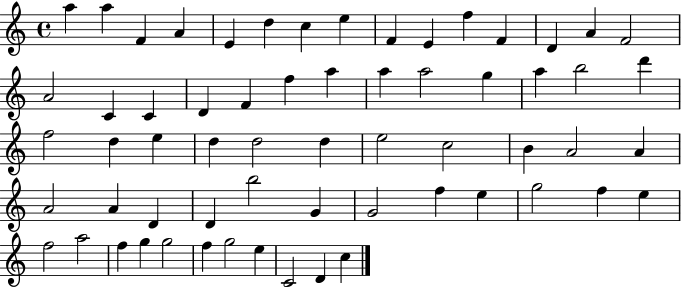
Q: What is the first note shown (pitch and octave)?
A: A5